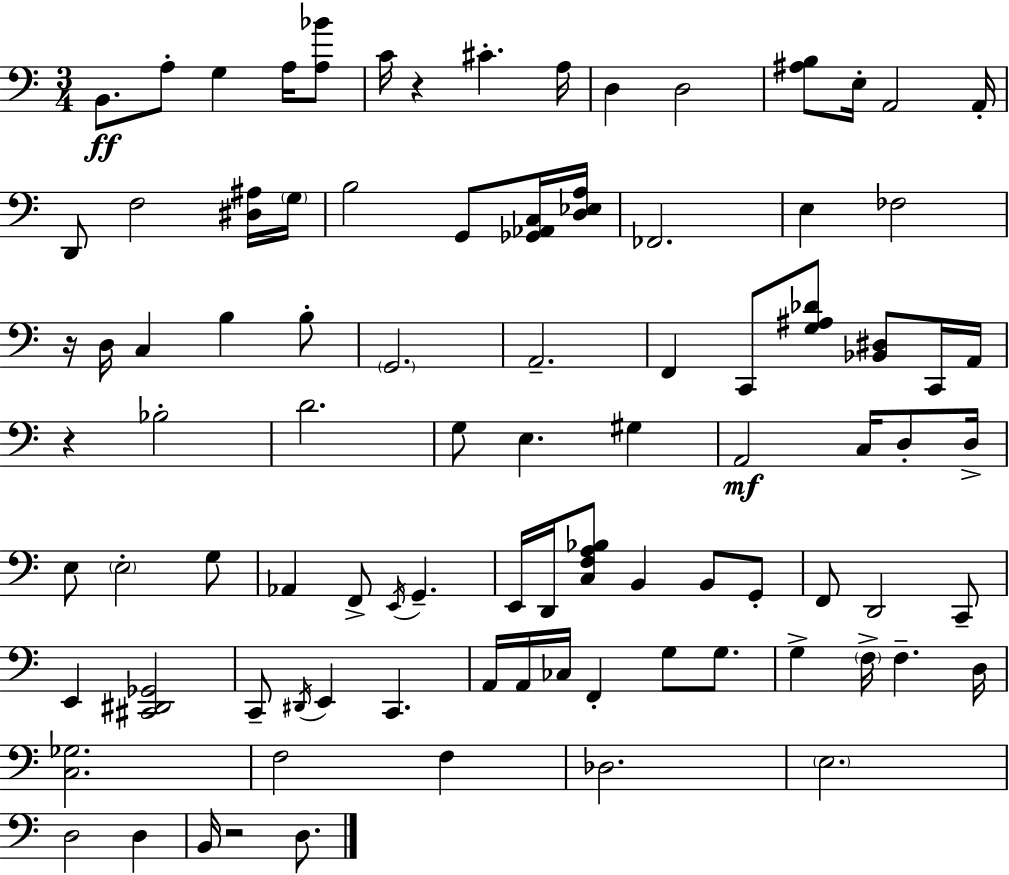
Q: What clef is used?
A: bass